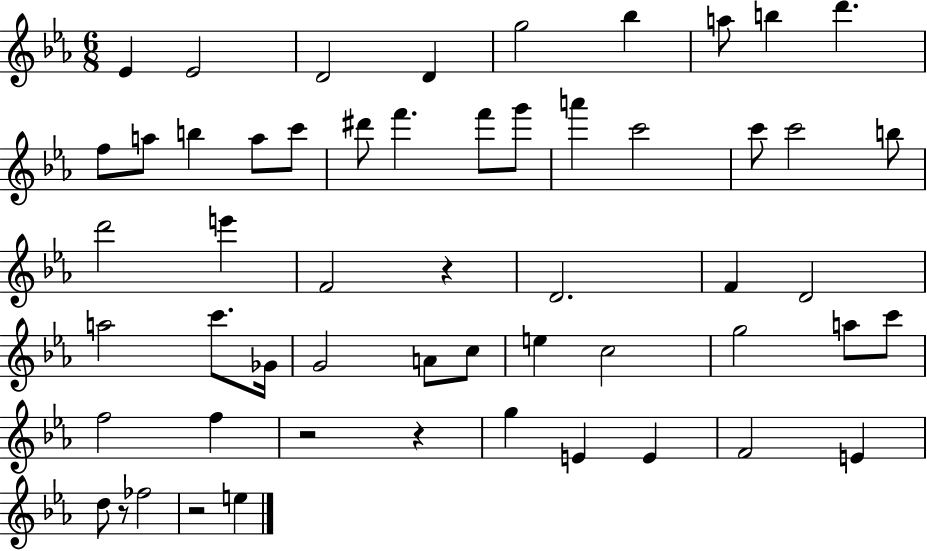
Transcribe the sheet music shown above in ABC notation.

X:1
T:
M:6/8
L:1/8
K:Eb
E2 E4 | D4 D2 | g4 b2 | =a =b2 d'3 |
f =a =b2 =a c' | ^d' f'3 f' g' | =a'2 c'4 | c' c'4 =b |
d'4 =e'2 | F4 z2 | D6 | F2 D4 |
=a4 c'3/2 _G/2 | G4 =A c | =e2 c4 | g4 =a c' |
f4 f2 | z4 z2 | g2 =E2 =E2 | F4 =E2 |
d z _f4 | z4 =e2 |]